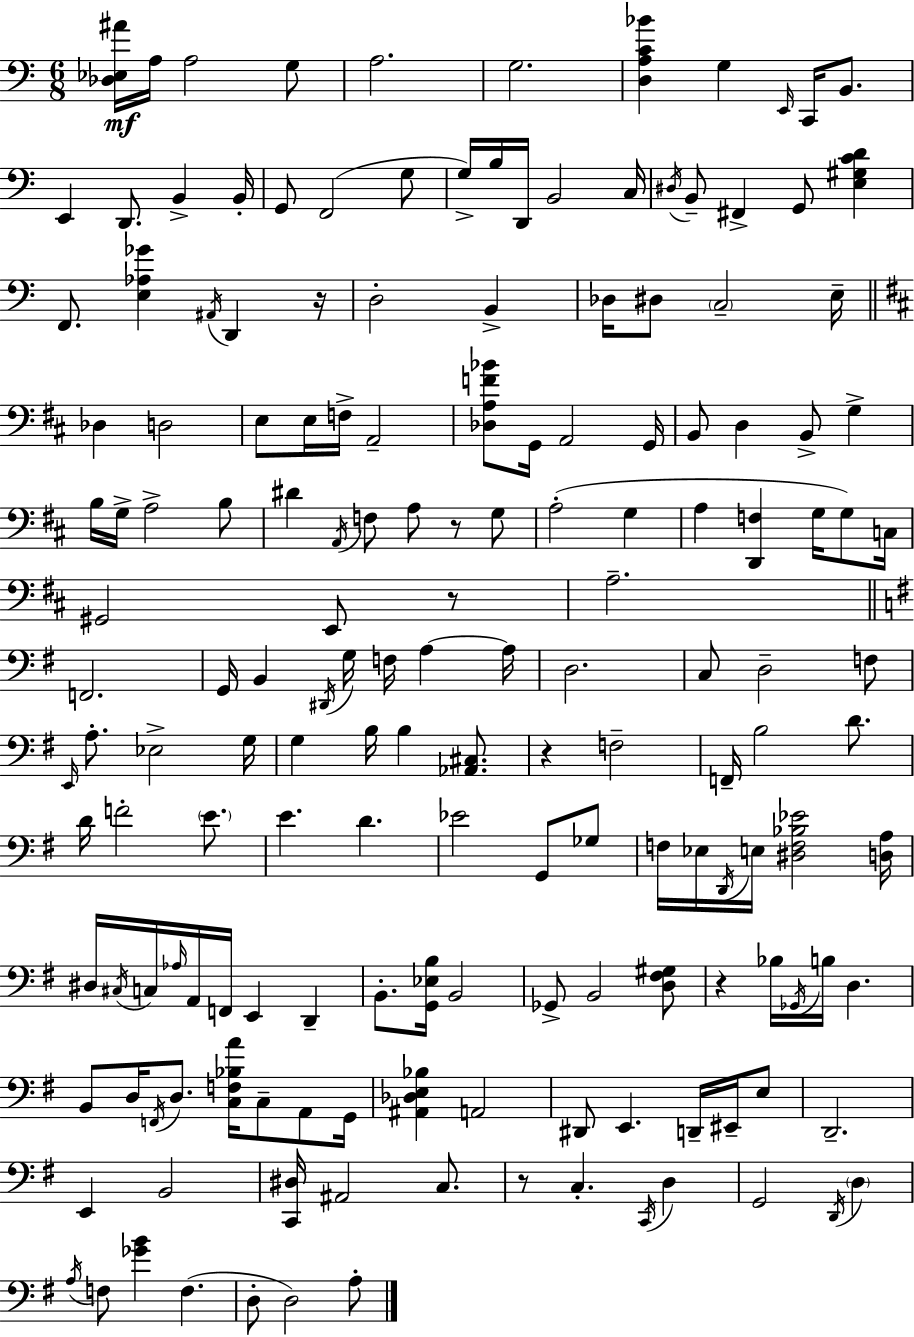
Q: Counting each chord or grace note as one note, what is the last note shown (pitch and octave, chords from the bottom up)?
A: A3